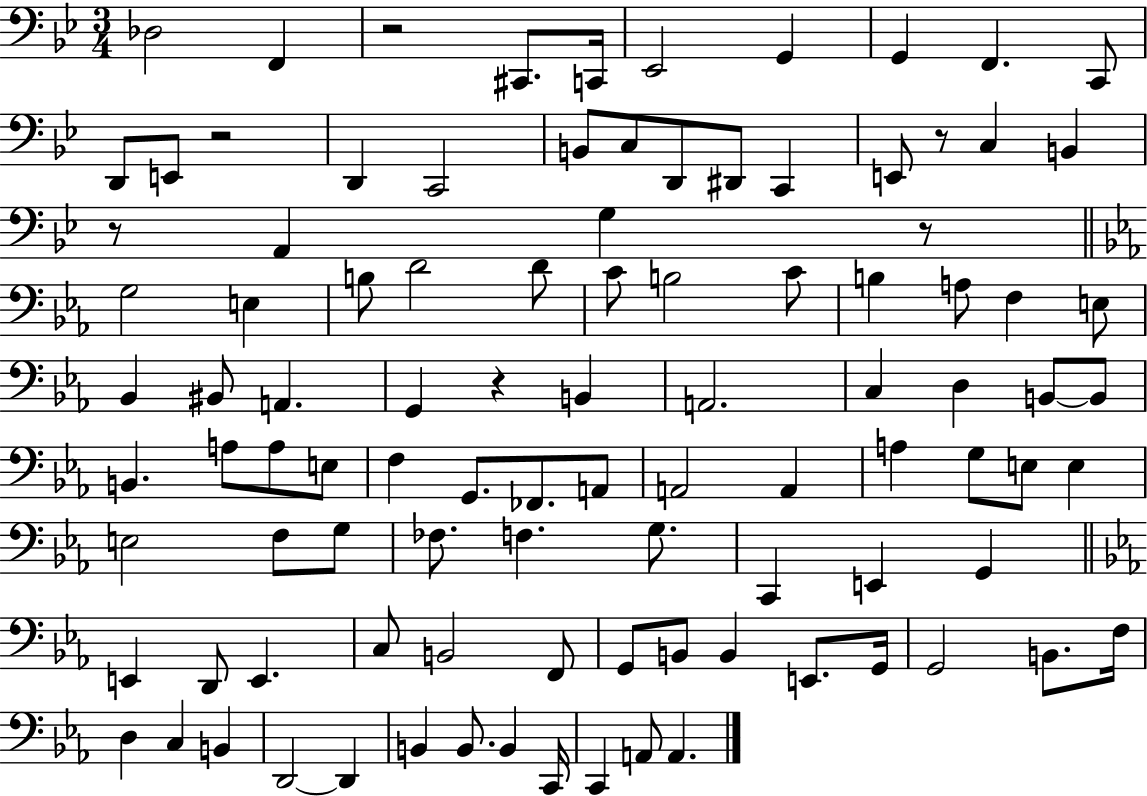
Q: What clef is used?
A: bass